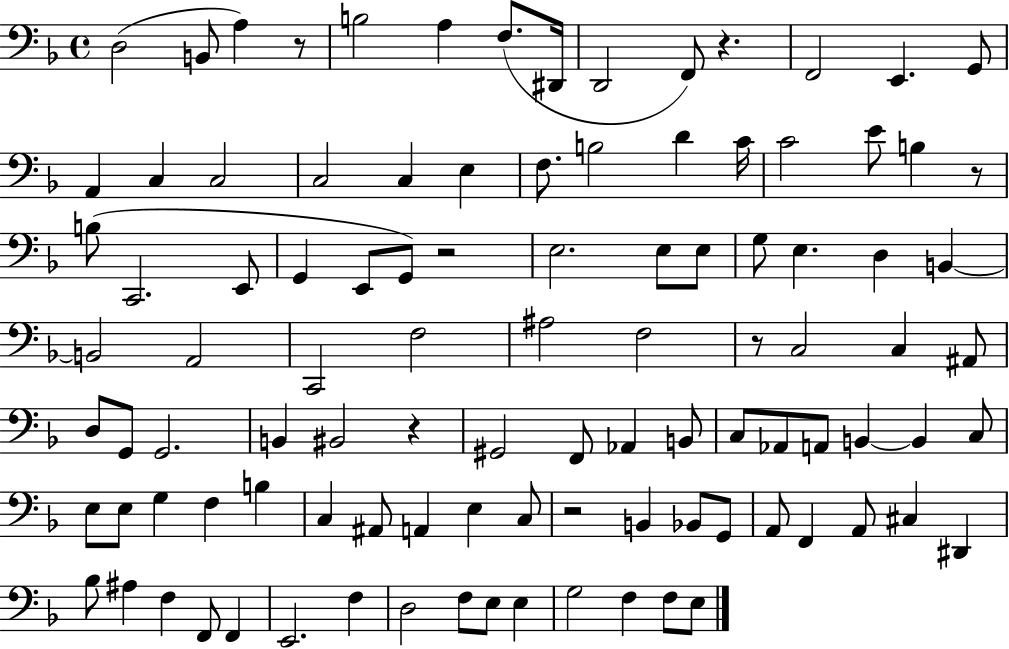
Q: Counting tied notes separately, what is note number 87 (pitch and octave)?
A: F3